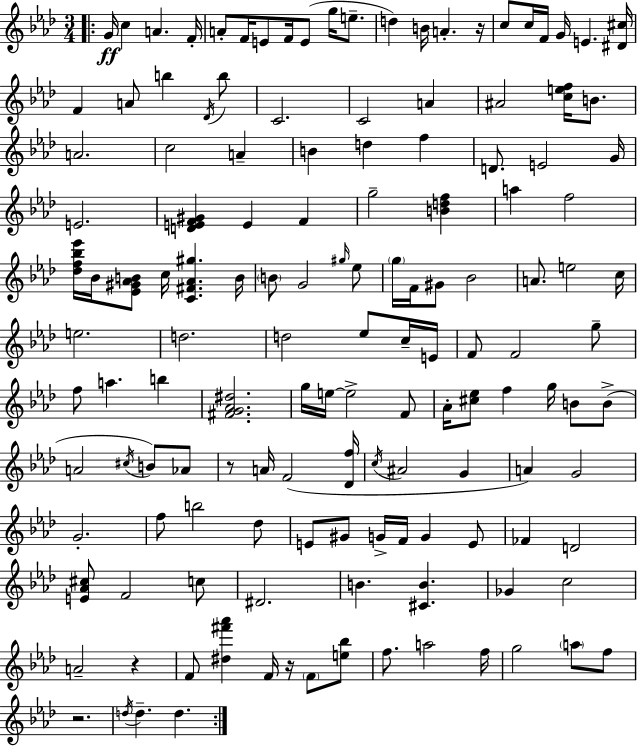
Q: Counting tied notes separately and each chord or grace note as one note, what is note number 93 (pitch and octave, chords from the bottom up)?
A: A4